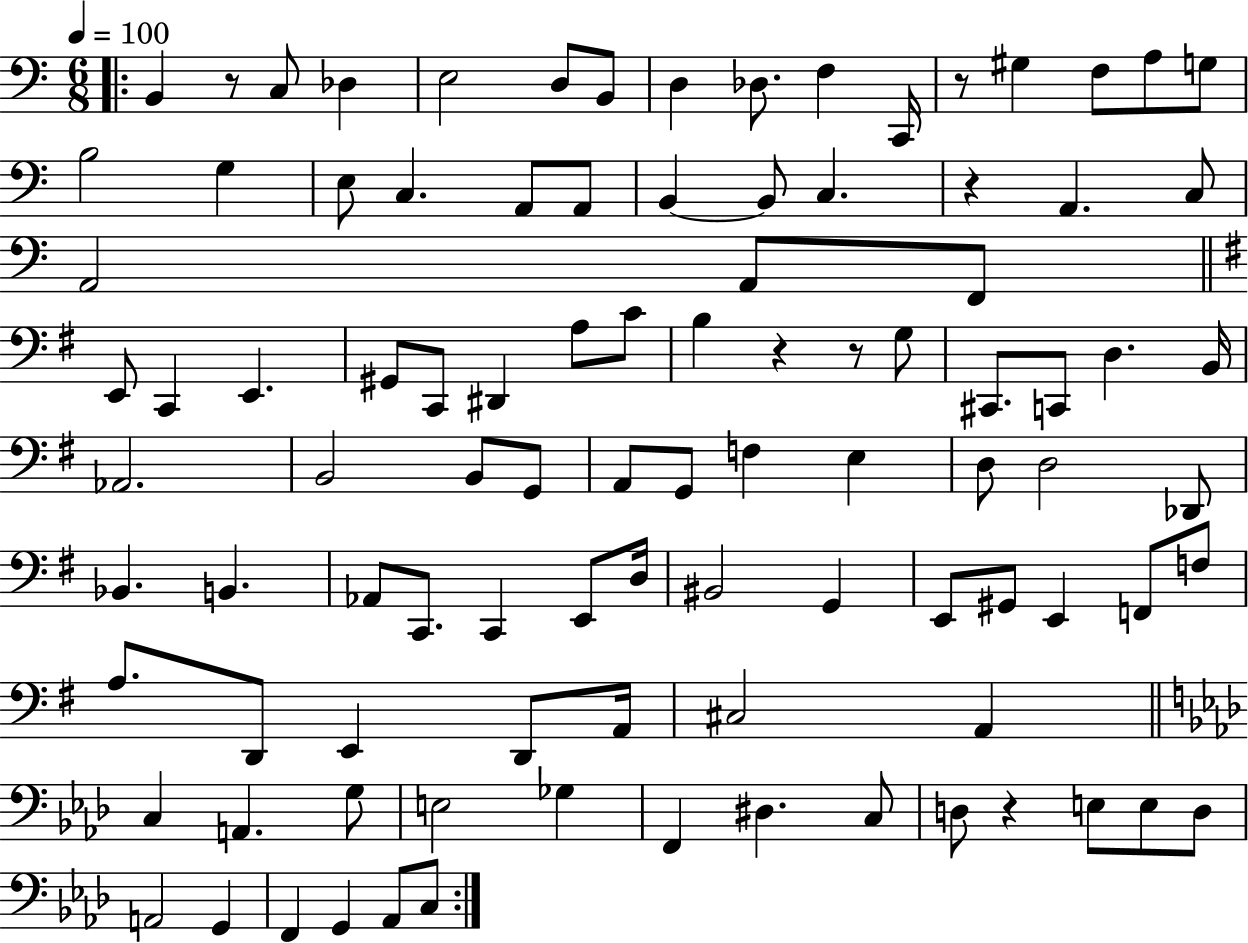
{
  \clef bass
  \numericTimeSignature
  \time 6/8
  \key c \major
  \tempo 4 = 100
  \repeat volta 2 { \bar ".|:" b,4 r8 c8 des4 | e2 d8 b,8 | d4 des8. f4 c,16 | r8 gis4 f8 a8 g8 | \break b2 g4 | e8 c4. a,8 a,8 | b,4~ b,8 c4. | r4 a,4. c8 | \break a,2 a,8 f,8 | \bar "||" \break \key e \minor e,8 c,4 e,4. | gis,8 c,8 dis,4 a8 c'8 | b4 r4 r8 g8 | cis,8. c,8 d4. b,16 | \break aes,2. | b,2 b,8 g,8 | a,8 g,8 f4 e4 | d8 d2 des,8 | \break bes,4. b,4. | aes,8 c,8. c,4 e,8 d16 | bis,2 g,4 | e,8 gis,8 e,4 f,8 f8 | \break a8. d,8 e,4 d,8 a,16 | cis2 a,4 | \bar "||" \break \key aes \major c4 a,4. g8 | e2 ges4 | f,4 dis4. c8 | d8 r4 e8 e8 d8 | \break a,2 g,4 | f,4 g,4 aes,8 c8 | }
}